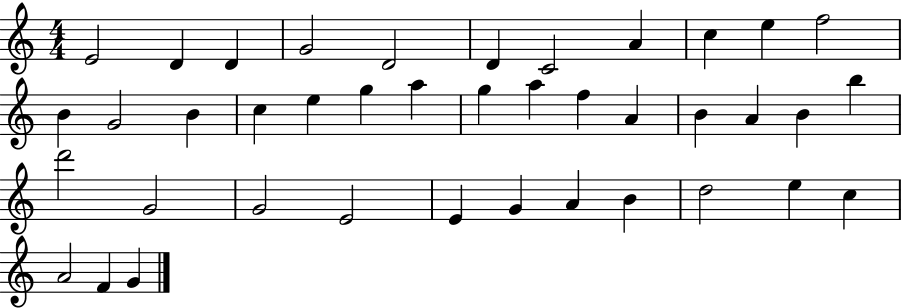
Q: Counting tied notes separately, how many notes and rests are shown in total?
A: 40